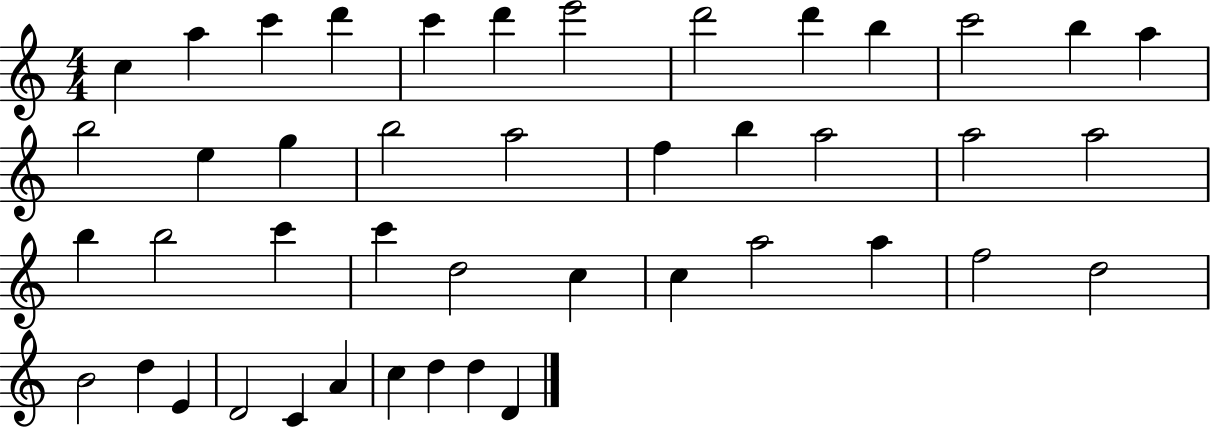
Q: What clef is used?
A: treble